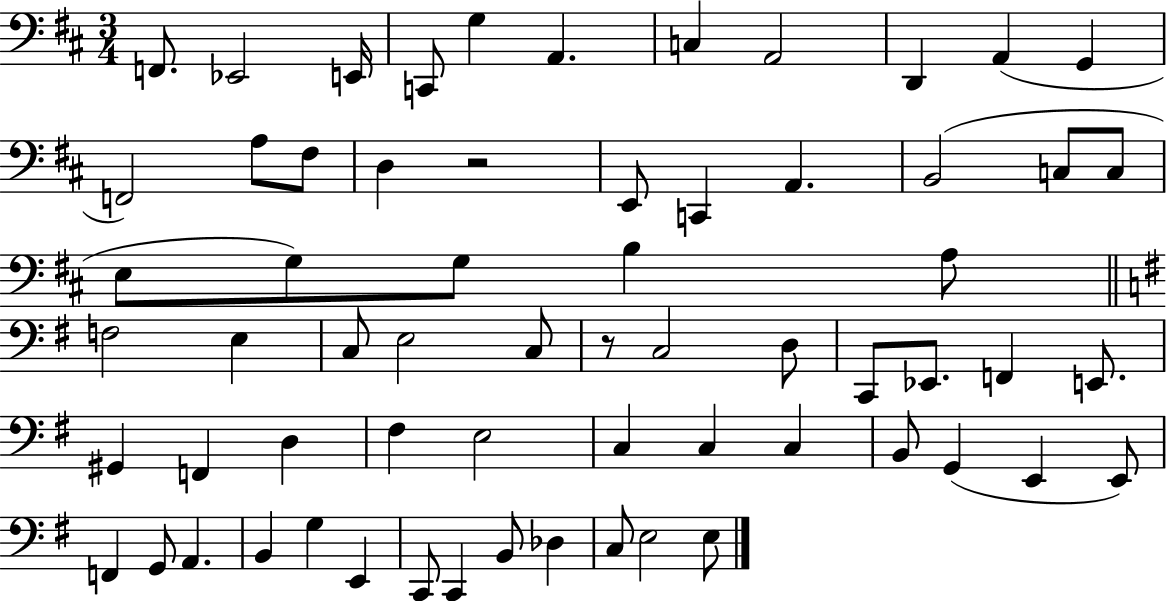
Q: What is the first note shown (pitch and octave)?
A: F2